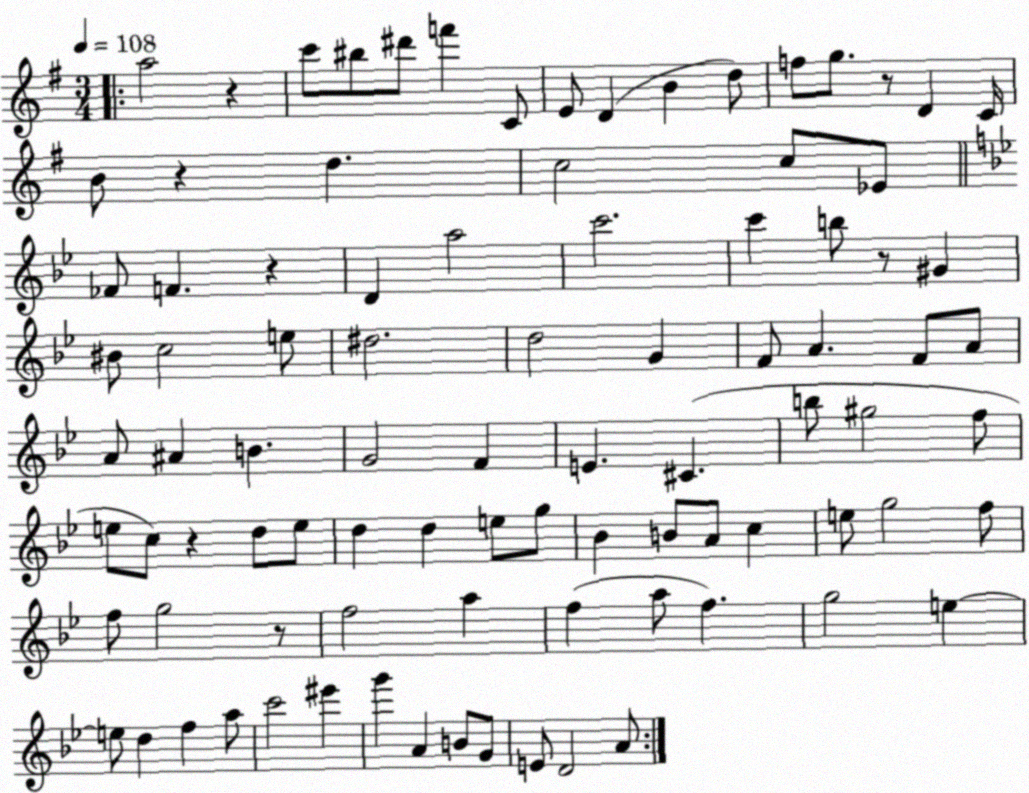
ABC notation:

X:1
T:
M:3/4
L:1/8
Q:1/4=108
K:G
|: a4 z2 | c' ^b ^d' =f'2 C | E (D2 B2 d) | =f g3/2 z D2 C/2 |
B z2 d3 | c4 c _E ||
K:Bb
_F =F3 z2 | D2 a4 | c'6 | c'2 =b z ^G2 |
^B c4 =e | ^d6 | d4 G2 | F A3 F A |
A ^A2 =B3 | G4 F2 | =E3 (^C3 | =b ^g4 f |
=e c) z2 d =e | d2 d2 =e g | B2 =B A c2 | =e g4 f |
f g4 z | f4 a2 | (f2 a f3) | g4 =e2- |
=e d2 f2 a | c'4 ^e'2 | g'2 A2 =B G | =E D4 A :|